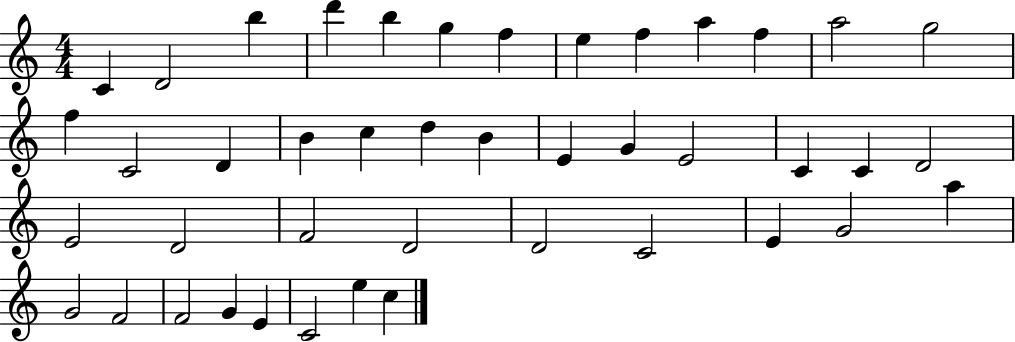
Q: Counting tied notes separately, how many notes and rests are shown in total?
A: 43